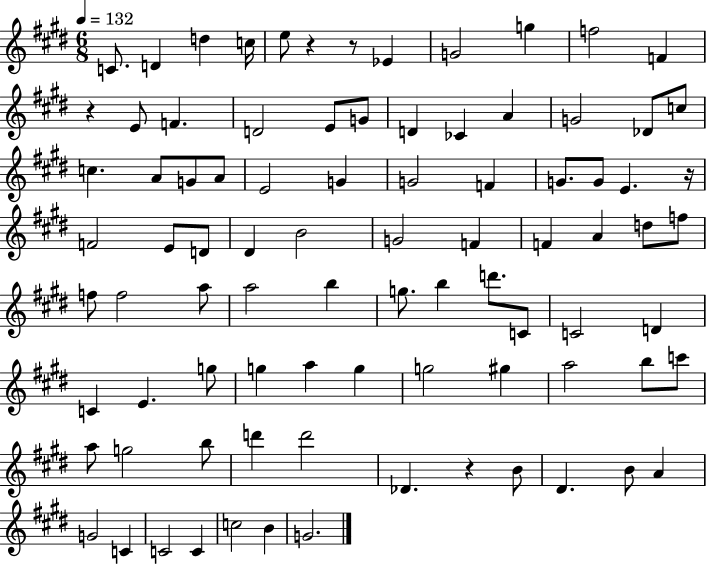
C4/e. D4/q D5/q C5/s E5/e R/q R/e Eb4/q G4/h G5/q F5/h F4/q R/q E4/e F4/q. D4/h E4/e G4/e D4/q Cb4/q A4/q G4/h Db4/e C5/e C5/q. A4/e G4/e A4/e E4/h G4/q G4/h F4/q G4/e. G4/e E4/q. R/s F4/h E4/e D4/e D#4/q B4/h G4/h F4/q F4/q A4/q D5/e F5/e F5/e F5/h A5/e A5/h B5/q G5/e. B5/q D6/e. C4/e C4/h D4/q C4/q E4/q. G5/e G5/q A5/q G5/q G5/h G#5/q A5/h B5/e C6/e A5/e G5/h B5/e D6/q D6/h Db4/q. R/q B4/e D#4/q. B4/e A4/q G4/h C4/q C4/h C4/q C5/h B4/q G4/h.